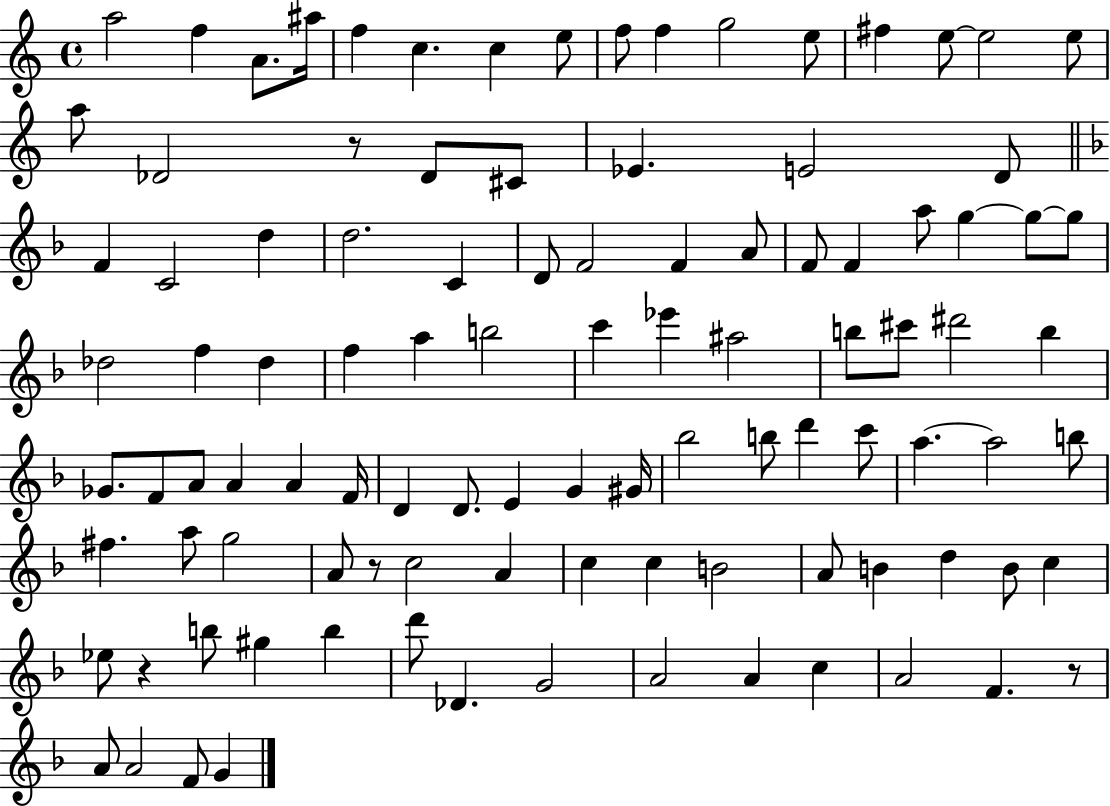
A5/h F5/q A4/e. A#5/s F5/q C5/q. C5/q E5/e F5/e F5/q G5/h E5/e F#5/q E5/e E5/h E5/e A5/e Db4/h R/e Db4/e C#4/e Eb4/q. E4/h D4/e F4/q C4/h D5/q D5/h. C4/q D4/e F4/h F4/q A4/e F4/e F4/q A5/e G5/q G5/e G5/e Db5/h F5/q Db5/q F5/q A5/q B5/h C6/q Eb6/q A#5/h B5/e C#6/e D#6/h B5/q Gb4/e. F4/e A4/e A4/q A4/q F4/s D4/q D4/e. E4/q G4/q G#4/s Bb5/h B5/e D6/q C6/e A5/q. A5/h B5/e F#5/q. A5/e G5/h A4/e R/e C5/h A4/q C5/q C5/q B4/h A4/e B4/q D5/q B4/e C5/q Eb5/e R/q B5/e G#5/q B5/q D6/e Db4/q. G4/h A4/h A4/q C5/q A4/h F4/q. R/e A4/e A4/h F4/e G4/q